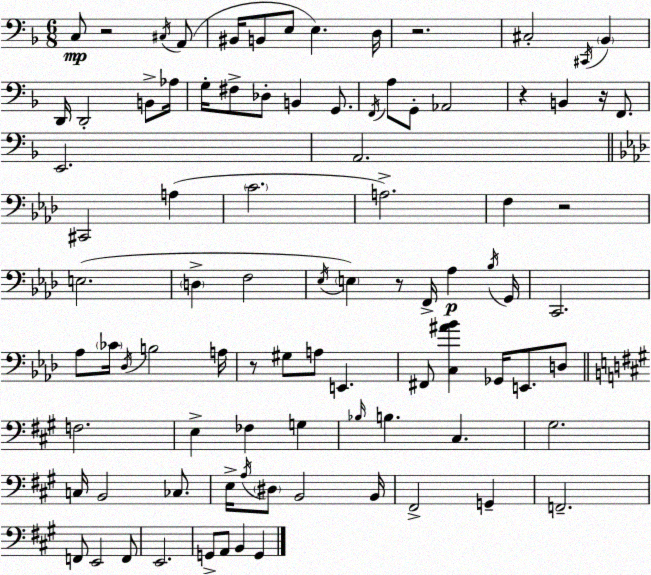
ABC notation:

X:1
T:
M:6/8
L:1/8
K:Dm clef=bass
!mp!C, z4 {/^C,/2} (A,, | ^B,,/2 =B,, E, E,3) D,/2 | z6 | .^C,4 {/^C,,/2} B,,2 |
D,,/2 .D,,4 !accent!=B,, _A,/2 | .G,/2 !accent!^F, ._D, =B,,2 G,,3/2 | {/F,,/2} A, .G,, _A,,4 | z2 =B,,2 z/2 F,,3/2 |
E,,6 | A,,6 ||
K:Ab clef=bass
^C,,4 (=A,2 | C6 | !accent!=A,6) | F,2 z4 |
(=E,6 | !accent!=D,2 F,4 | {/E,/2} =E,2) z !accent!F,,/2 !p!A,2 {/B,/2} G,,/2 | C,,6 |
A, _C/2 {/D,/2} =B,4 =A,/2 | z ^G, =A, =E,,3 | ^F,, [C,^AB]2 _G,,/2 =E,,3/2 =D, ||
K:A clef=bass
=F,6 | !accent!E,2 _F,2 =G,2 | {_B,/2} =B,3 C,3 | G,6 |
=C,/2 B,,4 _C,3/2 | !accent!E,/2 {/A,/2} ^D, B,,4 B,,/2 | !accent!F,,4 !tenuto!=G,,2 | !tenuto!=F,,6 |
=F,, E,,4 =F,, | E,,6 | !accent!=G,, A,, B,,2 =G,,2 |]